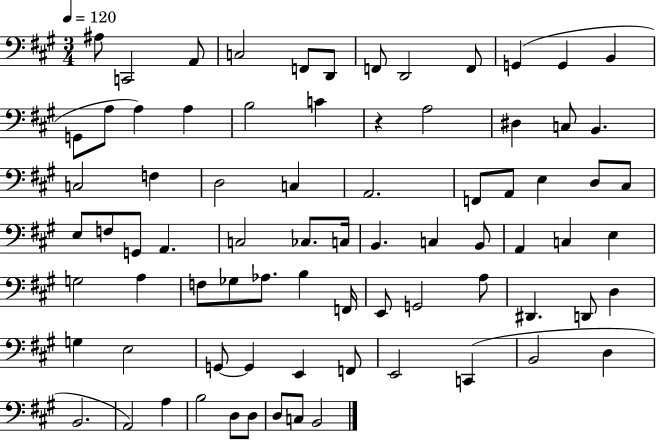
X:1
T:
M:3/4
L:1/8
Q:1/4=120
K:A clef=bass
^A, =C,,4 =A,, | =C,4 =F,, D,, | =F,, D,,4 =F,, | (=G,,2 =G,,2 B,,2 |
=G,, A, A,2) A,2 | B,4 =C2 | z2 A,4 | ^D,2 =C, B,,3 |
=C,4 =F,2 | D,4 =C,2 | A,,6 | =F,, A,, E,2 D, C, |
E, =F, =G,, A,,3 | =C,4 _C,3/2 =C,/2 | B,,3 =C,2 B,, | A,,2 =C,2 E,2 |
=G,4 A,2 | =F, _G, _A,3/2 B,2 =F,,/2 | E,, =G,,4 A, | ^D,,3 =D,, =D,2 |
=G,2 E,4 | =G,,- =G,,2 E,,2 =F,, | E,,4 (=C,,2 | B,,4 D,2 |
B,,6 | A,,4) A,2 | B,4 D, D, | D, =C, B,,4 |]